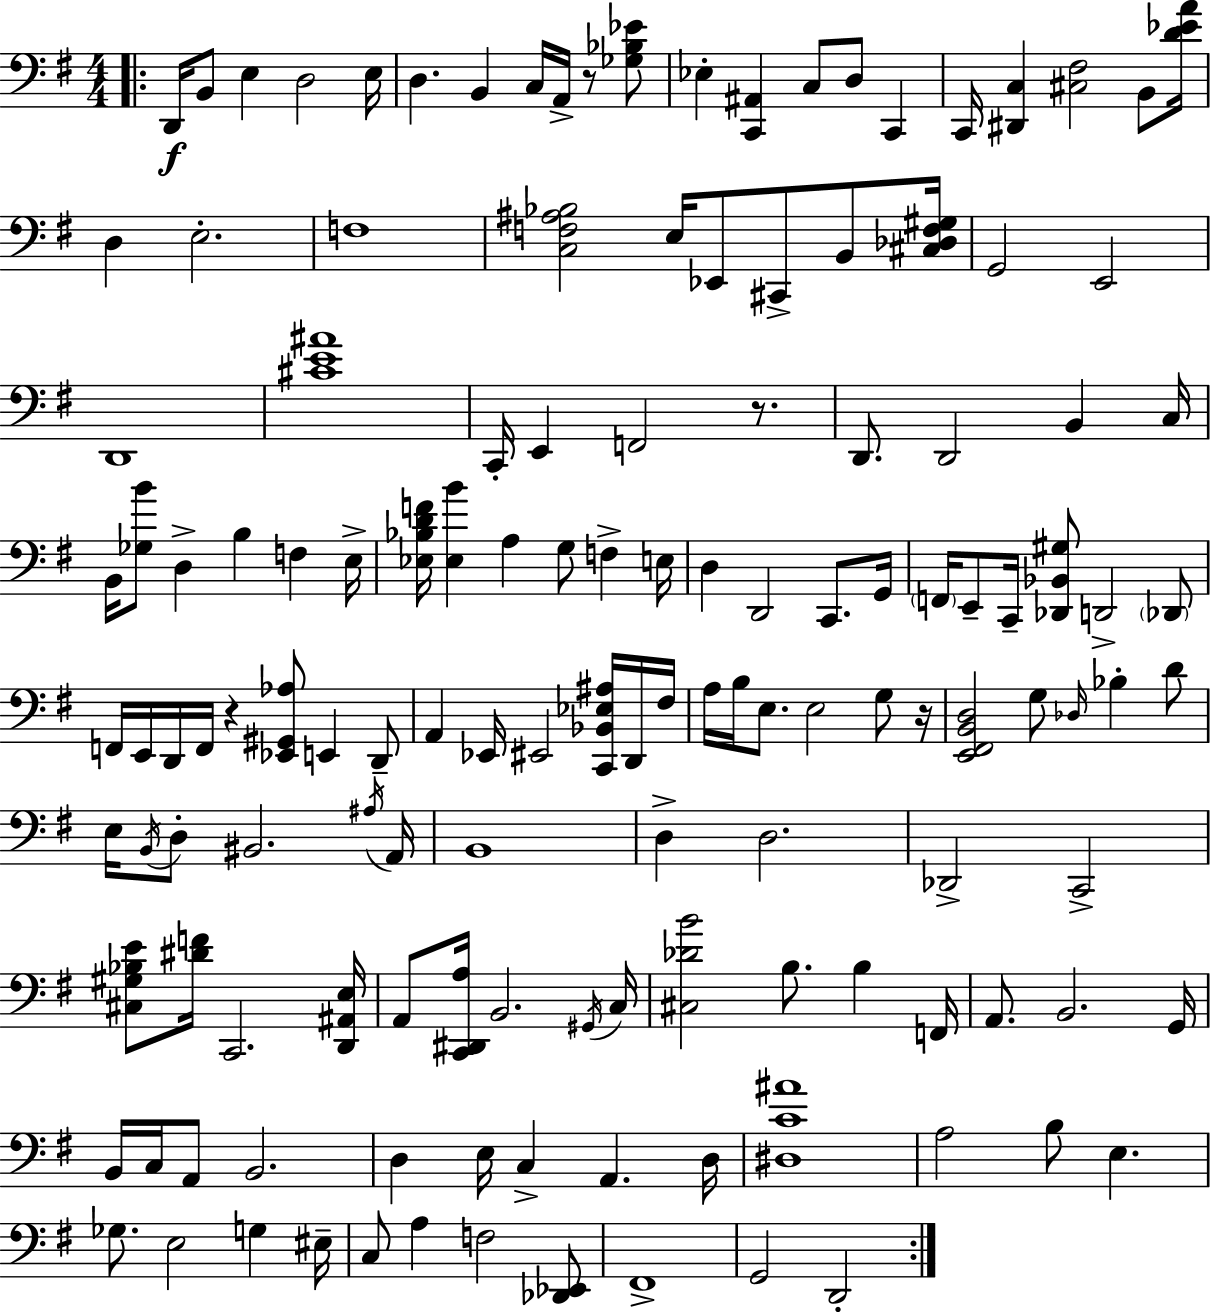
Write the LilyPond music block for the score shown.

{
  \clef bass
  \numericTimeSignature
  \time 4/4
  \key g \major
  \repeat volta 2 { \bar ".|:" d,16\f b,8 e4 d2 e16 | d4. b,4 c16 a,16-> r8 <ges bes ees'>8 | ees4-. <c, ais,>4 c8 d8 c,4 | c,16 <dis, c>4 <cis fis>2 b,8 <d' ees' a'>16 | \break d4 e2.-. | f1 | <c f ais bes>2 e16 ees,8 cis,8-> b,8 <cis des f gis>16 | g,2 e,2 | \break d,1 | <cis' e' ais'>1 | c,16-. e,4 f,2 r8. | d,8. d,2 b,4 c16 | \break b,16 <ges b'>8 d4-> b4 f4 e16-> | <ees bes d' f'>16 <ees b'>4 a4 g8 f4-> e16 | d4 d,2 c,8. g,16 | \parenthesize f,16 e,8-- c,16-- <des, bes, gis>8 d,2-> \parenthesize des,8 | \break f,16 e,16 d,16 f,16 r4 <ees, gis, aes>8 e,4 d,8-- | a,4 ees,16 eis,2 <c, bes, ees ais>16 d,16 fis16 | a16 b16 e8. e2 g8 r16 | <e, fis, b, d>2 g8 \grace { des16 } bes4-. d'8 | \break e16 \acciaccatura { b,16 } d8-. bis,2. \acciaccatura { ais16 } a,16 | b,1 | d4-> d2. | des,2-> c,2-> | \break <cis gis bes e'>8 <dis' f'>16 c,2. <d, ais, e>16 | a,8 <c, dis, a>16 b,2. \acciaccatura { gis,16 } c16 | <cis des' b'>2 b8. b4 f,16 | a,8. b,2. g,16 | \break b,16 c16 a,8 b,2. | d4 e16 c4-> a,4. d16 | <dis c' ais'>1 | a2 b8 e4. | \break ges8. e2 g4 eis16-- | c8 a4 f2 <des, ees,>8 | fis,1-> | g,2 d,2-. | \break }
}